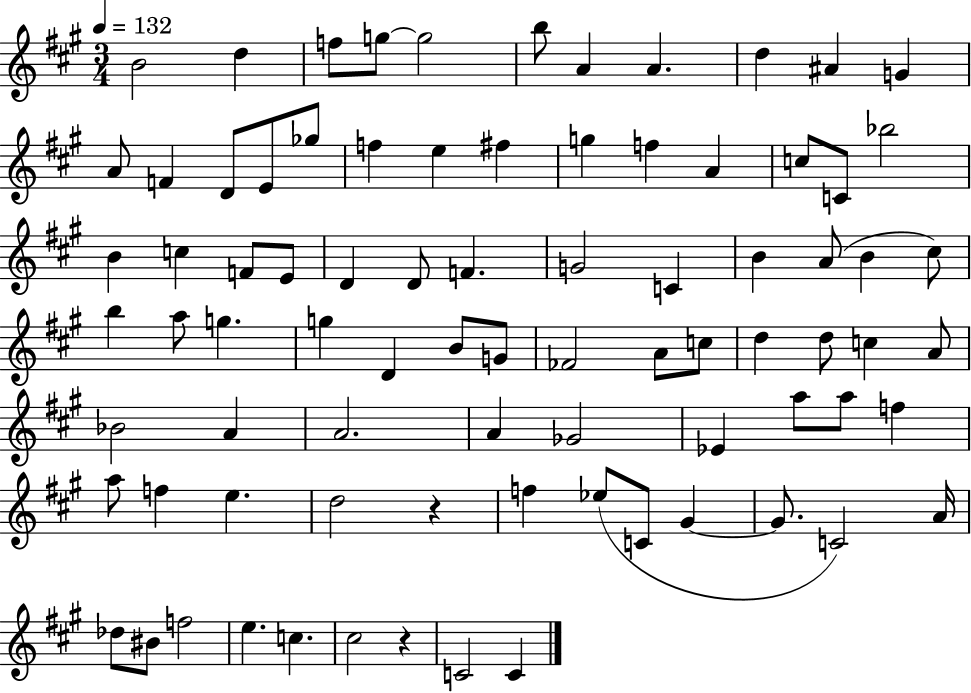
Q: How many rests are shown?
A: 2